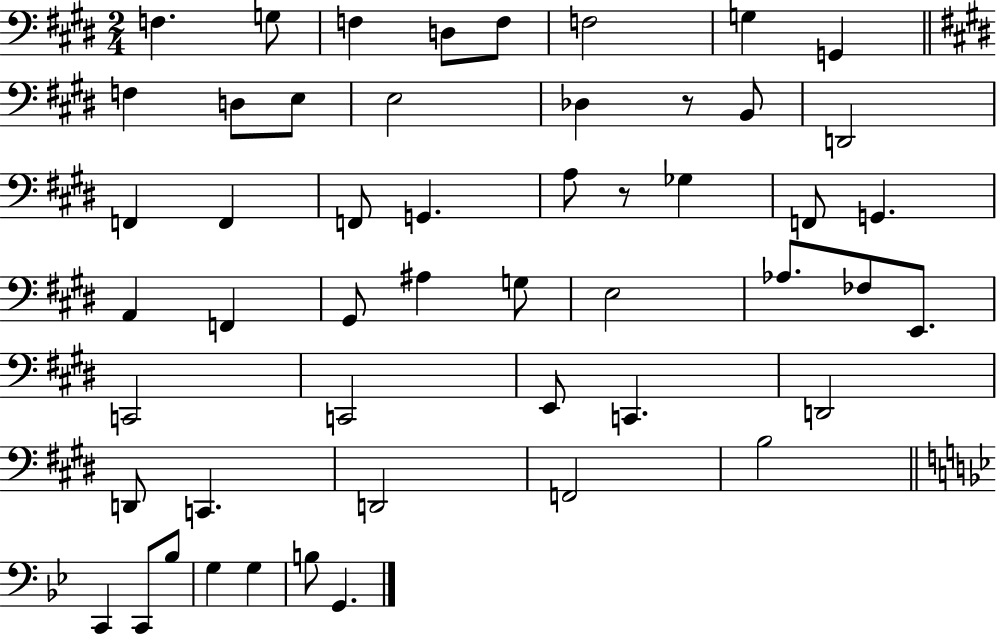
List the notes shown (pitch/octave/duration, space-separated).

F3/q. G3/e F3/q D3/e F3/e F3/h G3/q G2/q F3/q D3/e E3/e E3/h Db3/q R/e B2/e D2/h F2/q F2/q F2/e G2/q. A3/e R/e Gb3/q F2/e G2/q. A2/q F2/q G#2/e A#3/q G3/e E3/h Ab3/e. Fb3/e E2/e. C2/h C2/h E2/e C2/q. D2/h D2/e C2/q. D2/h F2/h B3/h C2/q C2/e Bb3/e G3/q G3/q B3/e G2/q.